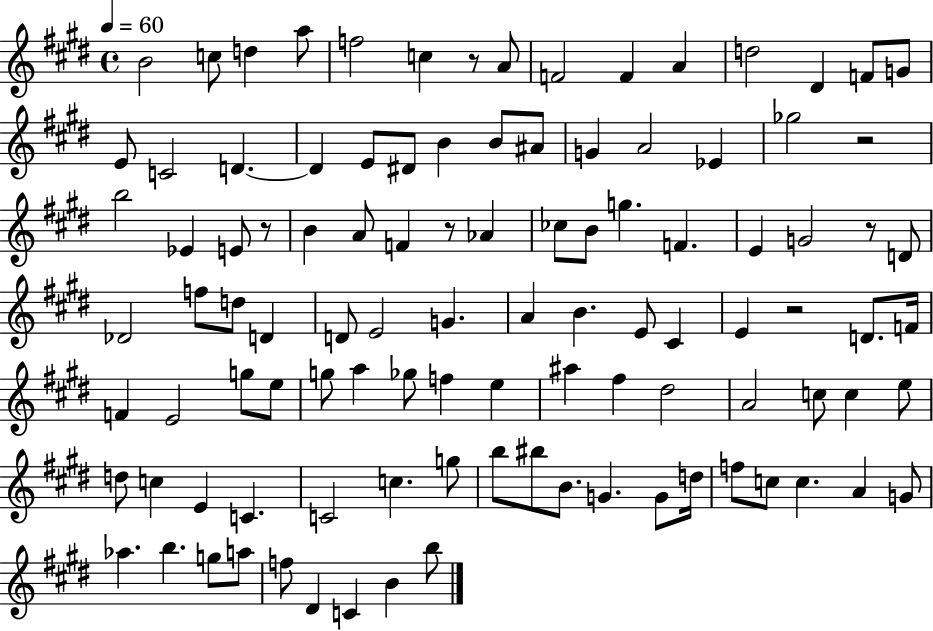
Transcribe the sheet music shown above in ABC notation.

X:1
T:
M:C
L:1/8
Q:1/4=60
K:E
B4 =c =d2 a | =f4 =c2 z A | =F4 =F2 A2 | =d4 ^D2 =F =G |
E =C4 =D3- | =D2 E ^D B2 B ^A | =G2 A4 _E2 | _g4 z4 |
b4 _E2 =E z | B2 A =F2 z _A2 | _c B =g3 =F3 | E2 =G4 z =D |
_D4 =f =d =D2 | =D E4 =G3 | A2 B3 E C2 | E2 z4 =D3/2 =F/2 |
=F2 E4 =g e | =g a2 _g =f2 e2 | ^a2 f2 d4 | A4 =c =c2 e |
=d =c2 E2 =C3 | =C4 =c3 =g | b ^b =B3/2 =G3 =G =d/2 | =f =c =c3 A2 =G |
_a3 b3 =g =a | =f D2 =C2 B2 b |]